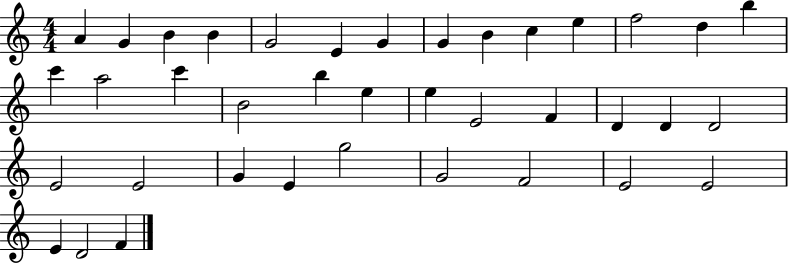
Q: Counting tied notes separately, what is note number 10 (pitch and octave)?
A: C5